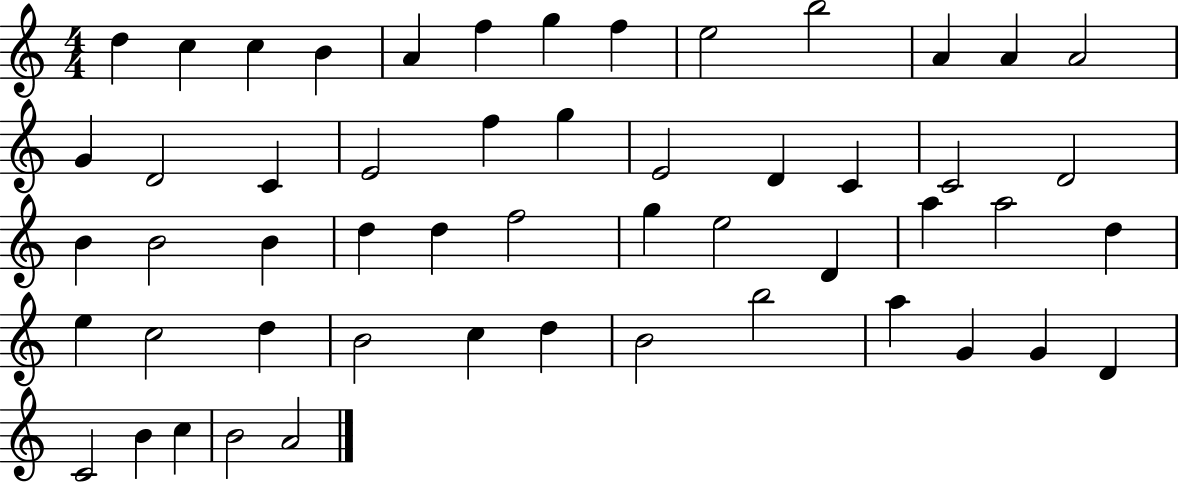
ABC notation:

X:1
T:
M:4/4
L:1/8
K:C
d2 c2 c2 B2 | A2 f2 g2 f2 | e4 b4 | A2 A2 A4 |
G2 D4 C2 | E4 f2 g2 | E4 D2 C2 | C4 D4 |
B2 B4 B2 | d2 d2 f4 | g2 e4 D2 | a2 a4 d2 |
e2 c4 d2 | B4 c2 d2 | B4 b4 | a2 G2 G2 D2 |
C4 B2 c2 | B4 A4 |]